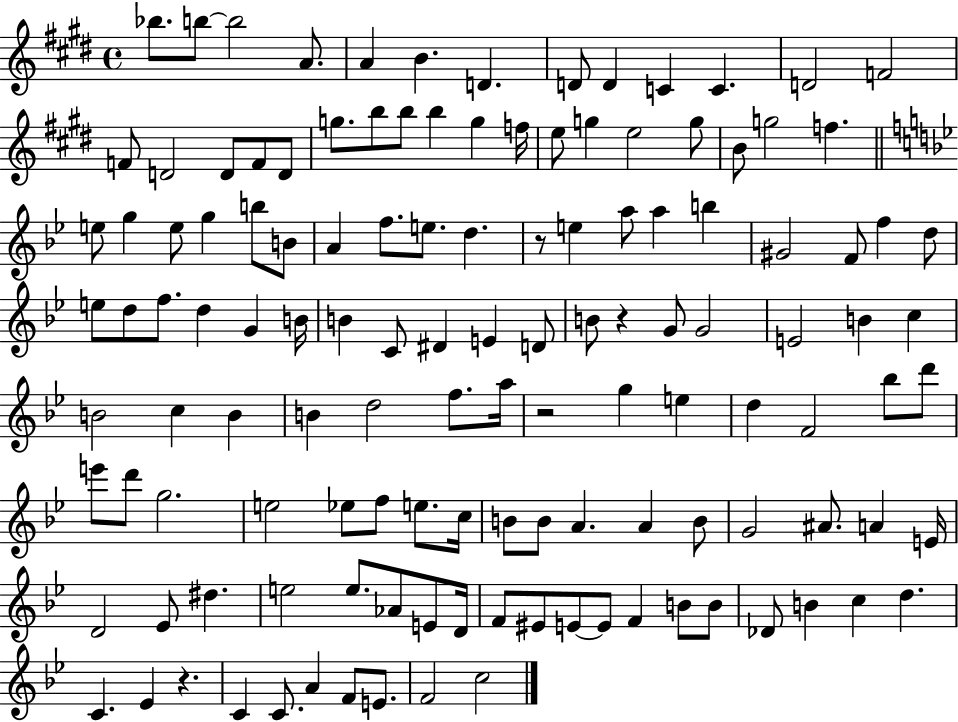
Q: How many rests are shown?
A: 4